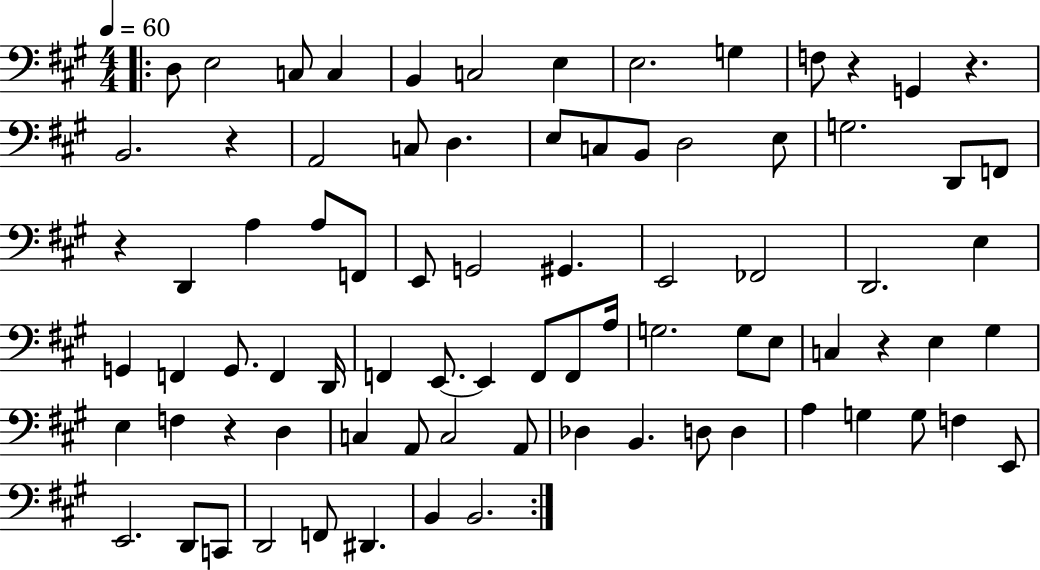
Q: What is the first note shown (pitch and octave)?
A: D3